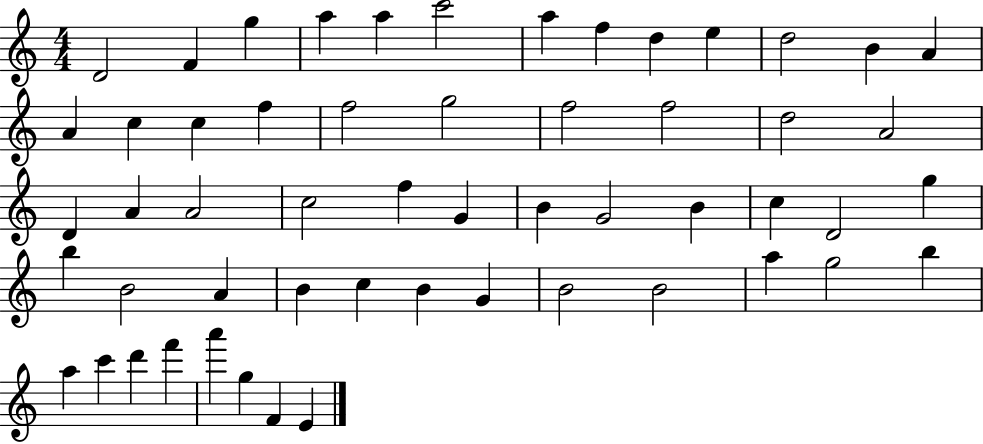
D4/h F4/q G5/q A5/q A5/q C6/h A5/q F5/q D5/q E5/q D5/h B4/q A4/q A4/q C5/q C5/q F5/q F5/h G5/h F5/h F5/h D5/h A4/h D4/q A4/q A4/h C5/h F5/q G4/q B4/q G4/h B4/q C5/q D4/h G5/q B5/q B4/h A4/q B4/q C5/q B4/q G4/q B4/h B4/h A5/q G5/h B5/q A5/q C6/q D6/q F6/q A6/q G5/q F4/q E4/q